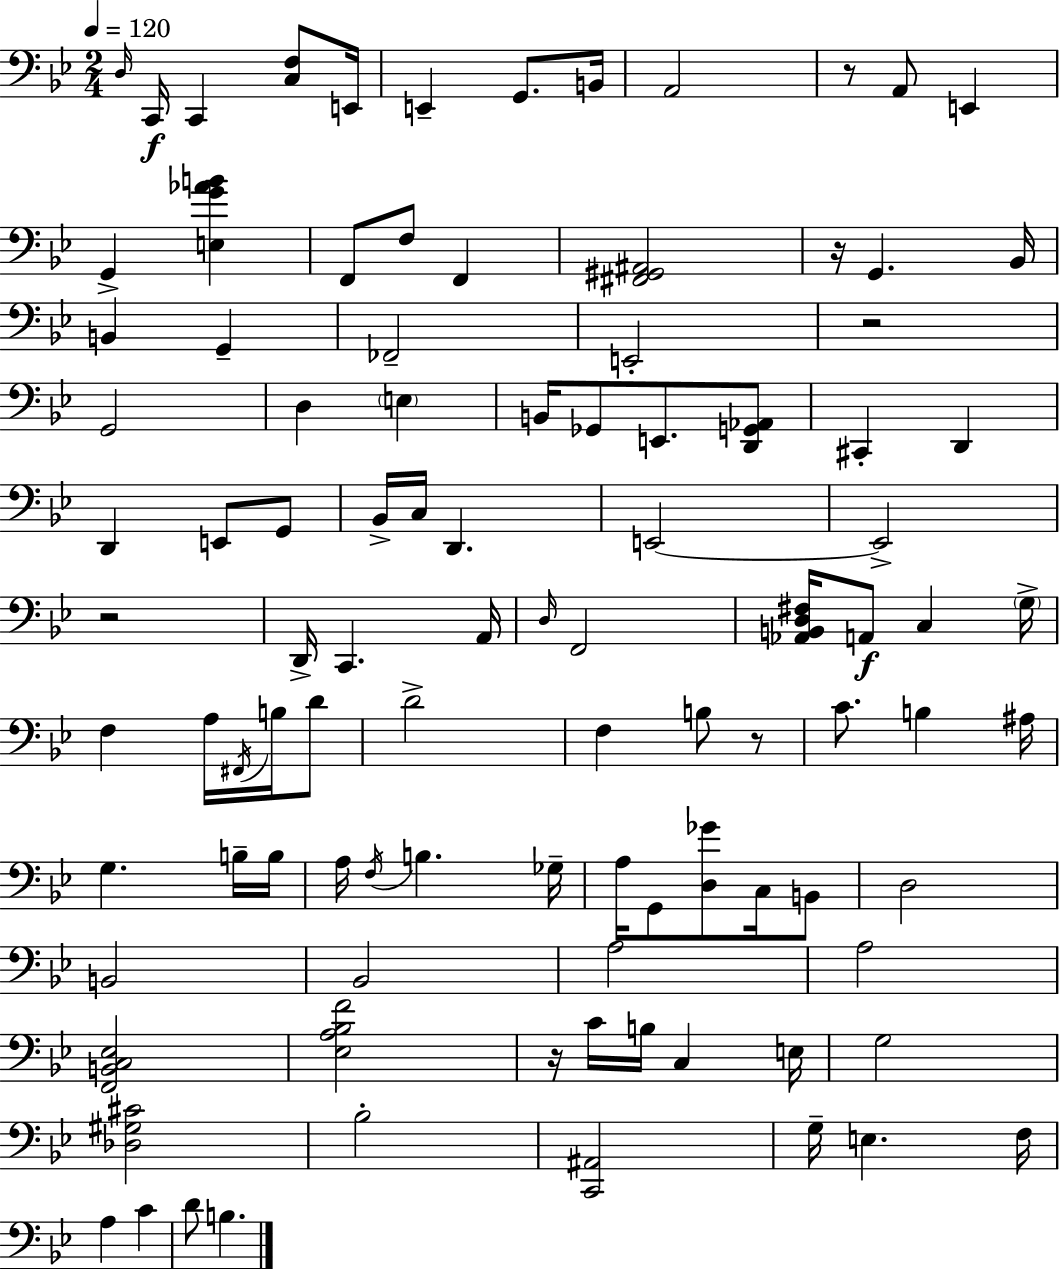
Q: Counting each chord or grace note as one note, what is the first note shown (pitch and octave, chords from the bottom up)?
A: D3